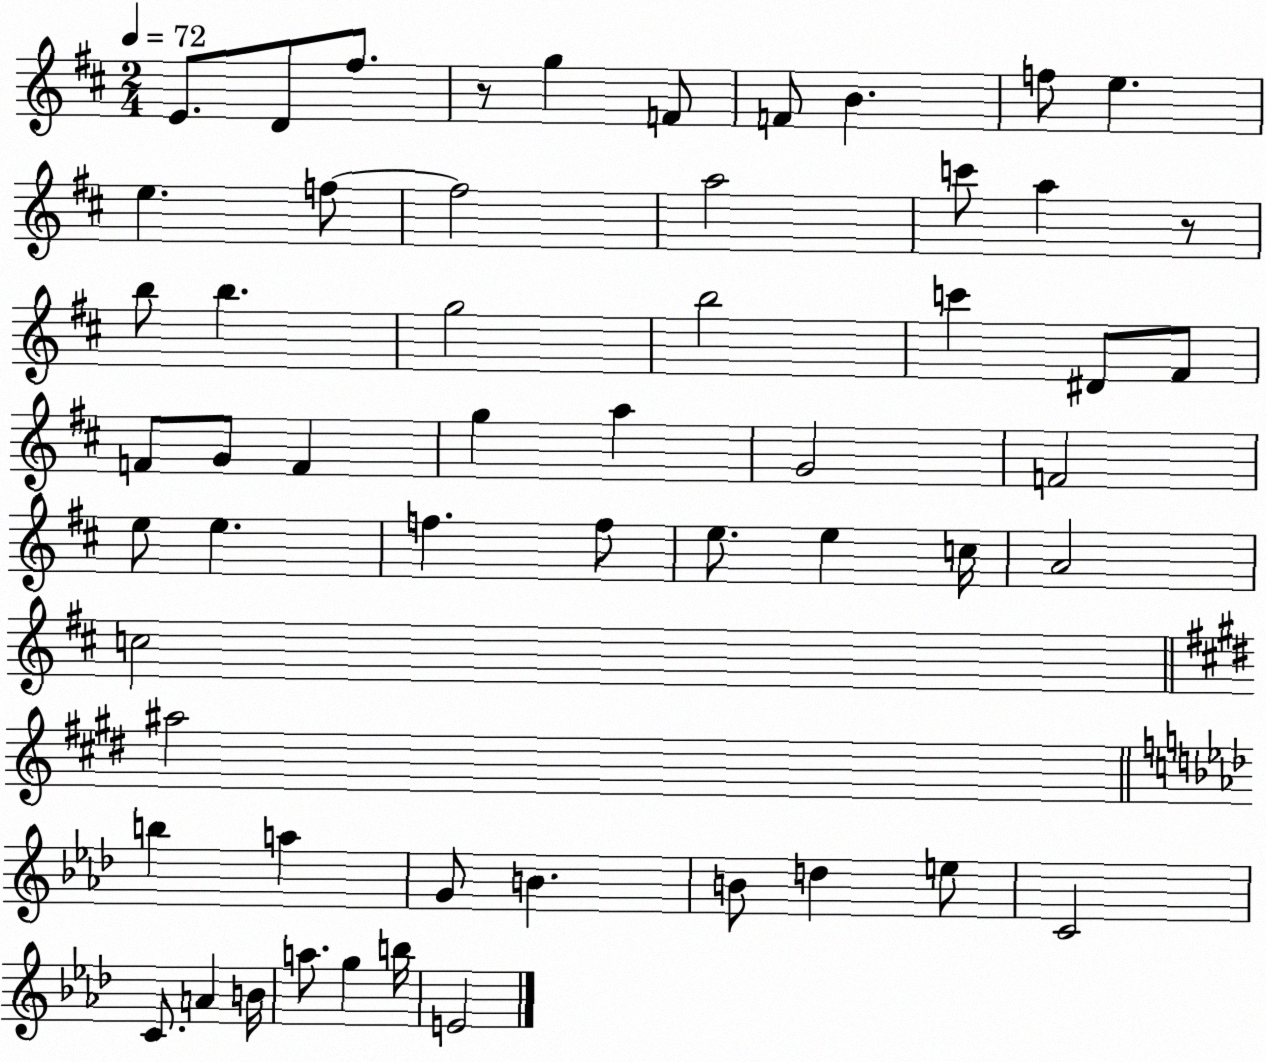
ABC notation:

X:1
T:
M:2/4
L:1/8
Q:1/4=72
K:D
E3/2 D f3/2 | z g2 =F | =F B3 | =f e3 |
e3 =f- | =f4 | a4 | =c' a2 z |
b b3 | g4 | b4 | =c'2 ^D F |
=F G =F2 | g2 a2 | G4 | =F4 |
e e3 | =f3 =f | e3/2 e2 =c/2 | A4 |
=c4 ||
K:E
^a4 ||
K:Fm
=b2 =a2 | G =B3 | =B =d2 =e | C4 |
C3/2 =A2 =B/2 | =a3/2 g2 =b/2 | =E4 |]